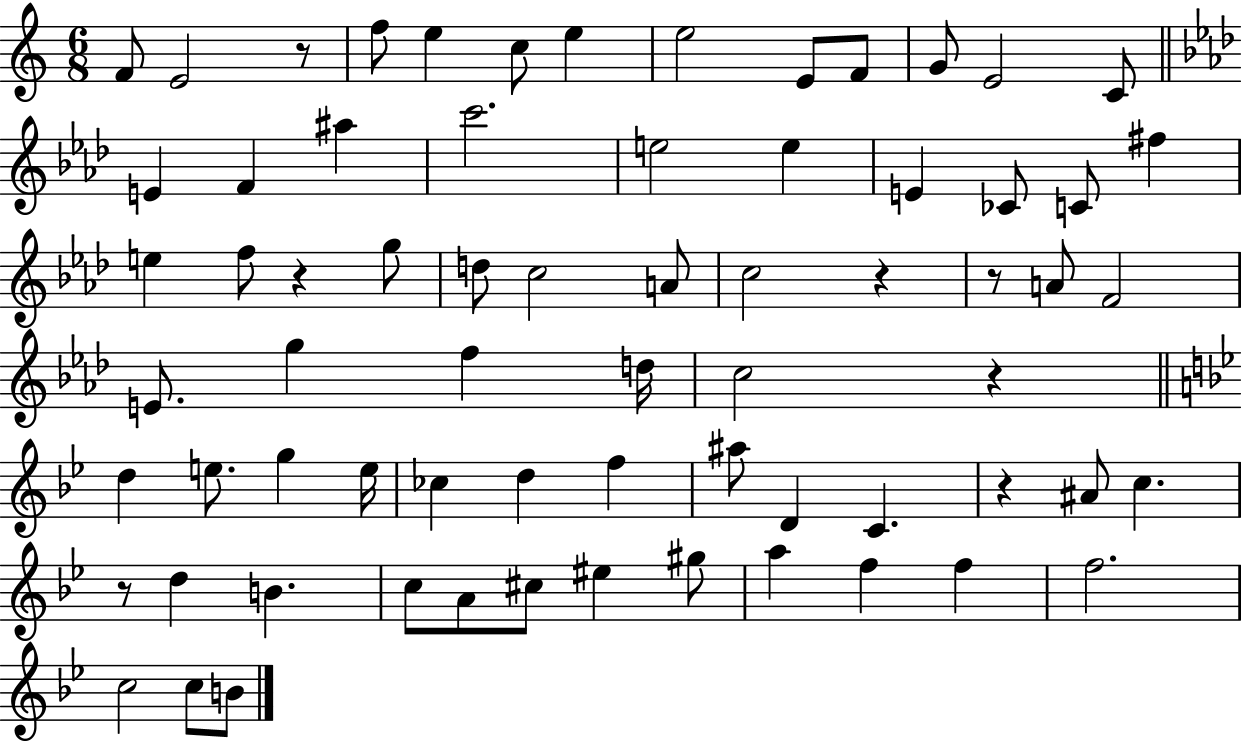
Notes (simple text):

F4/e E4/h R/e F5/e E5/q C5/e E5/q E5/h E4/e F4/e G4/e E4/h C4/e E4/q F4/q A#5/q C6/h. E5/h E5/q E4/q Cb4/e C4/e F#5/q E5/q F5/e R/q G5/e D5/e C5/h A4/e C5/h R/q R/e A4/e F4/h E4/e. G5/q F5/q D5/s C5/h R/q D5/q E5/e. G5/q E5/s Cb5/q D5/q F5/q A#5/e D4/q C4/q. R/q A#4/e C5/q. R/e D5/q B4/q. C5/e A4/e C#5/e E#5/q G#5/e A5/q F5/q F5/q F5/h. C5/h C5/e B4/e